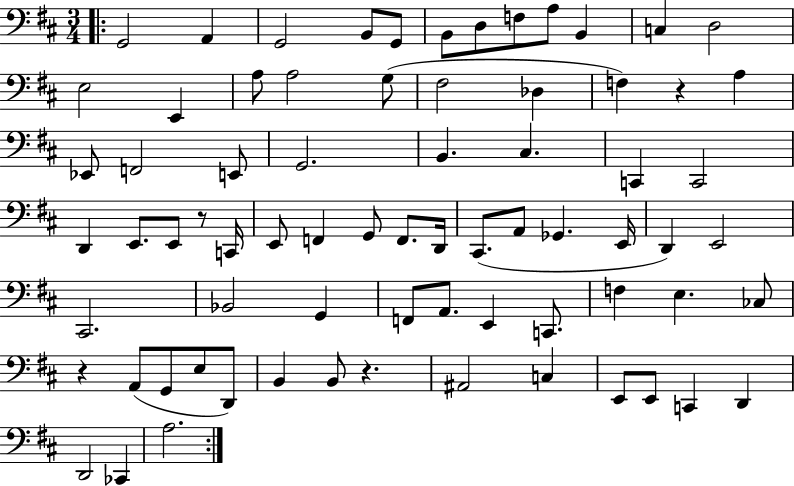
{
  \clef bass
  \numericTimeSignature
  \time 3/4
  \key d \major
  \repeat volta 2 { \bar ".|:" g,2 a,4 | g,2 b,8 g,8 | b,8 d8 f8 a8 b,4 | c4 d2 | \break e2 e,4 | a8 a2 g8( | fis2 des4 | f4) r4 a4 | \break ees,8 f,2 e,8 | g,2. | b,4. cis4. | c,4 c,2 | \break d,4 e,8. e,8 r8 c,16 | e,8 f,4 g,8 f,8. d,16 | cis,8.( a,8 ges,4. e,16 | d,4) e,2 | \break cis,2. | bes,2 g,4 | f,8 a,8. e,4 c,8. | f4 e4. ces8 | \break r4 a,8( g,8 e8 d,8) | b,4 b,8 r4. | ais,2 c4 | e,8 e,8 c,4 d,4 | \break d,2 ces,4 | a2. | }
}